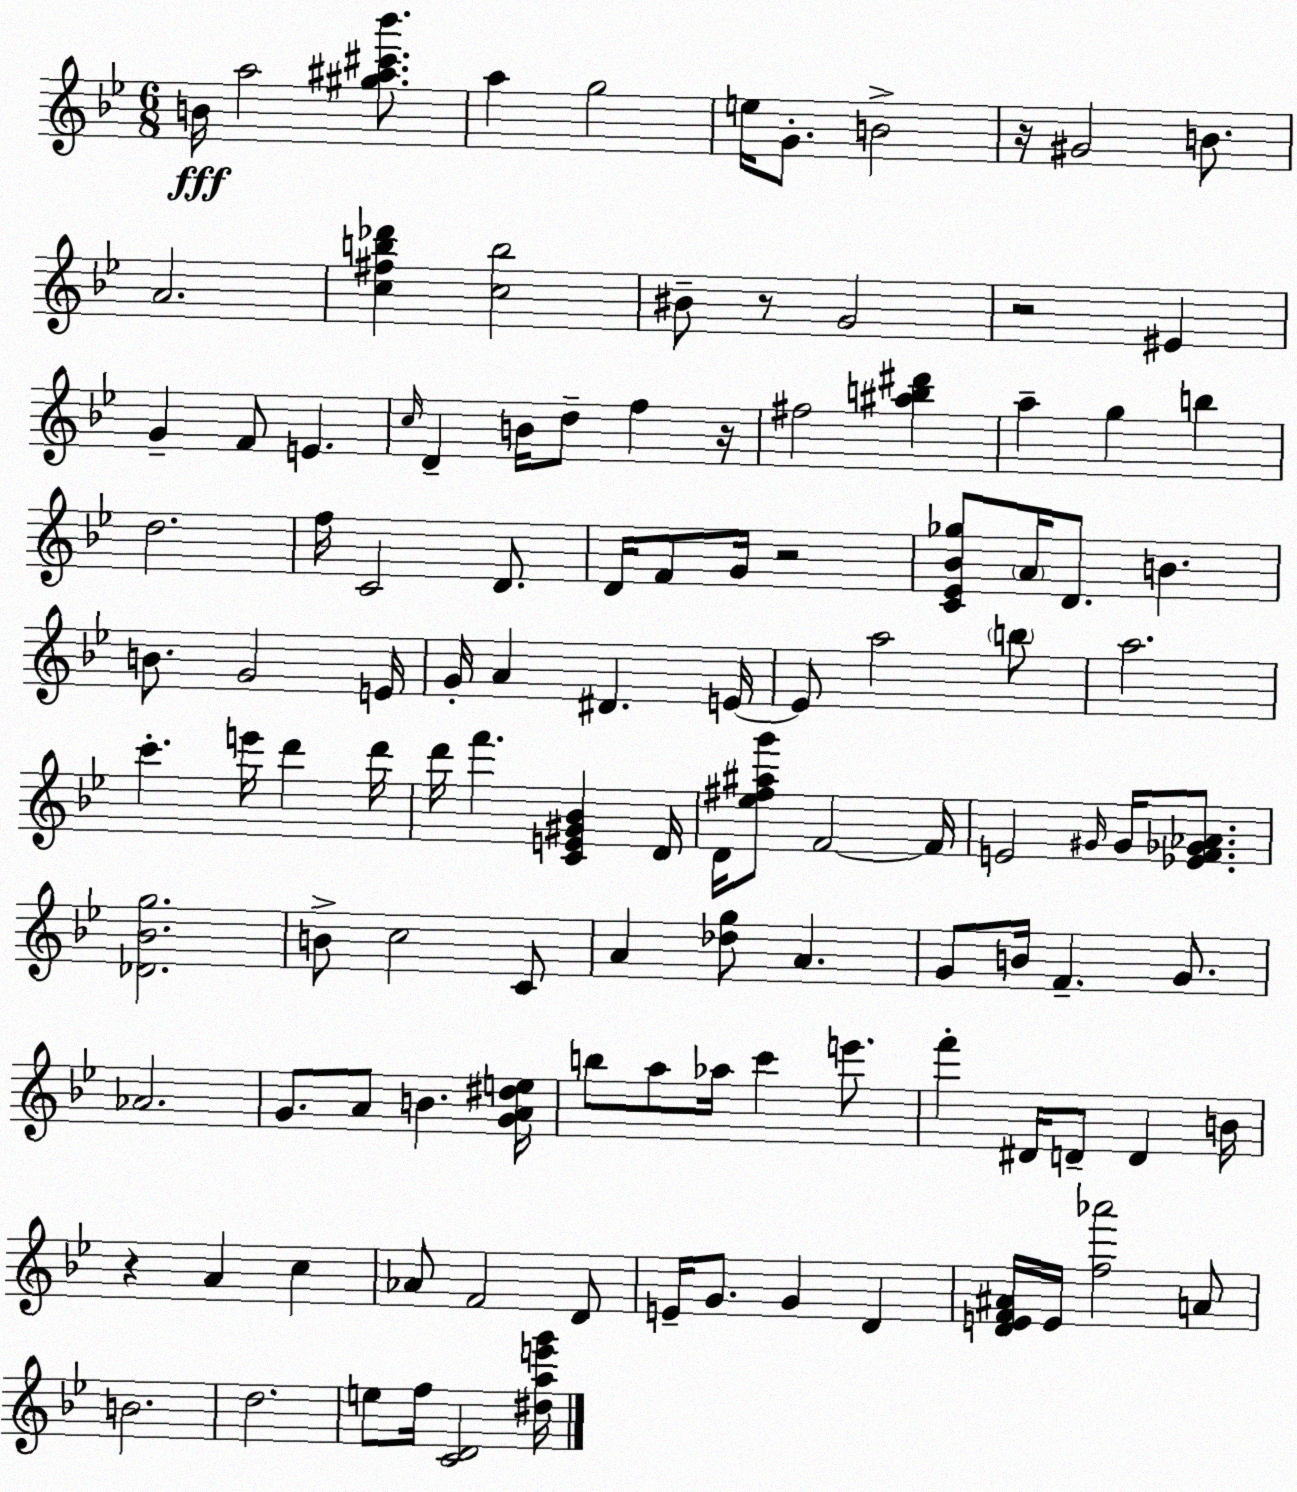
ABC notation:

X:1
T:
M:6/8
L:1/8
K:Bb
!fff!=B/2 a4 [^g^a^c'_b']3/2 | a2 g4 | =e/2 .G3/2 !accent!=B4 | z/2 ^G4 =B3/2 |
A6 | [c^f=b_d']2 [c=b]4 | !tenuto!^B z G4 | z4 ^E2 |
!tenuto!G2 F =E3 | {c/2} !tenuto!D2 =B/2 !tenuto!d f2 z/2 | ^f4 [^a=b^d']2 | !tenuto!a2 g2 =b2 |
d6 | f/2 C4 D3/2 | D/2 F G/2 z4 | [CEB_g] A/2 D3/2 =B3 |
=B3/2 G4 =E/2 | .G/2 A2 ^D3 =E/2- | =E a4 =b | a6 |
.c'3 =e'/2 d'2 d'/2 | d'/2 f'3 [C=E^GB]2 D/2 | D/2 [e^f^ag'] =F4- =F/2 | =E4 {^G/2} ^G/2 [_EF_G_A]3/2 |
[_DBg]6 | !accent!=B c4 C | A2 [_dg] A3 | G =B/2 !tenuto!F3 G3/2 |
_A6 | G3/2 A =B3 [GA^d=e]/2 | =b a _a/2 c'2 =e'3/2 | .f'2 ^D/2 !tenuto!=D =D2 =B/2 |
z2 A2 c2 | _A F4 D | !tenuto!=E/2 G3/2 G2 D2 | [D=EF^A]/2 =E/2 [f_a']4 =A |
=B6 | d6 | =e f/2 [CD]4 [^da=e'g']/2 |]